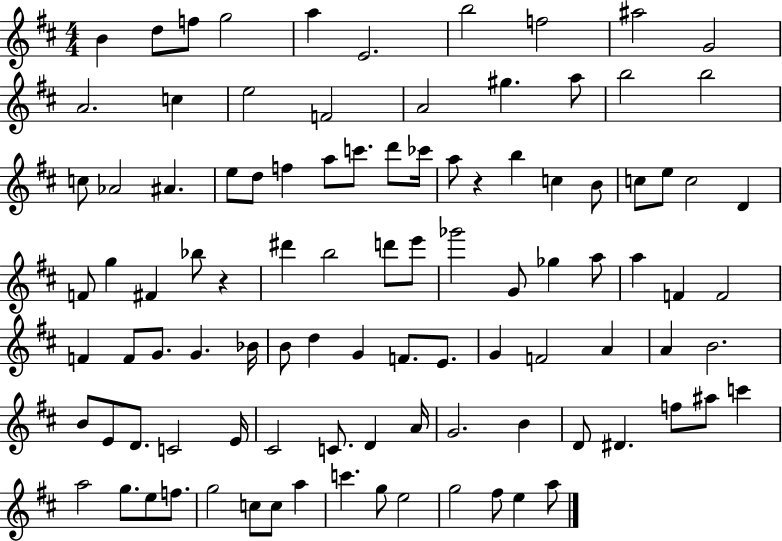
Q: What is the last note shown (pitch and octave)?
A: A5